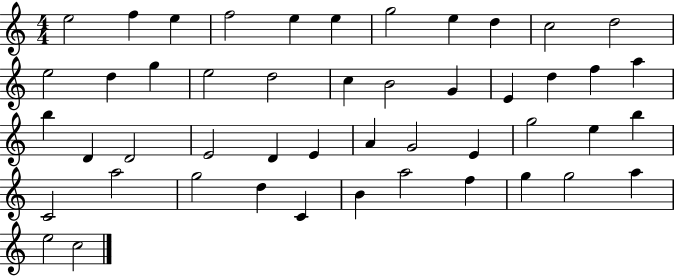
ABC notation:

X:1
T:
M:4/4
L:1/8
K:C
e4 f2 e2 | f4 e2 e2 | g4 e2 d2 | c4 d4 |
e4 d2 g2 | e4 d4 | c2 B4 G2 | E2 d2 f2 a2 |
b2 D2 D4 | E4 D2 E2 | A2 G4 E2 | g4 e2 b2 |
C4 a4 | g4 d2 C2 | B2 a4 f2 | g2 g4 a2 |
e4 c4 |]